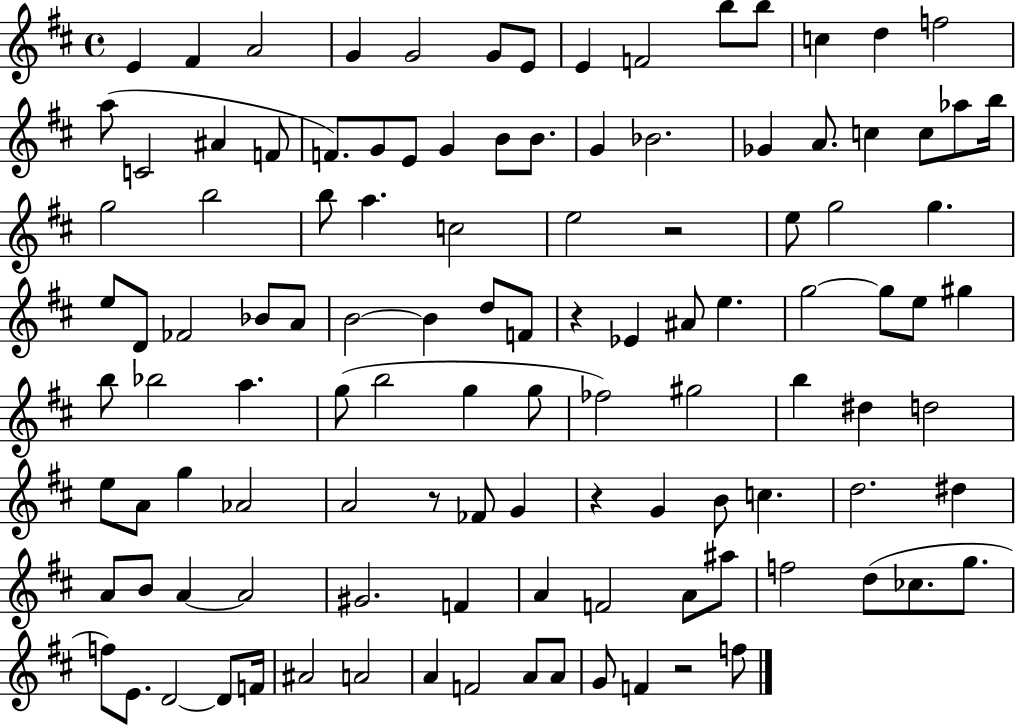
X:1
T:
M:C
L:1/8
K:D
E2 F2 A4 | G2 G4 G E | E2 =F4 b b | =c2 d2 =f4 |
(a =C4 ^A2 =F | =F3/2) G E G2 B B3/2 | G2 _B6 | _G2 A3/2 =c2 =c _a b/2 |
g4 b4 | b a3 =c4 | e4 z4 | e g4 g3 |
e D _F4 _B A | B4- B2 d =F | z2 _E2 ^A =e3 | g4- g e ^g2 |
b _b4 a3 | (g b4 g2 g | _f4) ^g4 | b2 ^d2 =d4 |
e A g2 _A4 | A4 z _F G2 | z2 G2 B =c3 | d6 ^d2 |
A B A2- A4 | ^G6 =F2 | A2 =F4 A ^a | =f4 (d _c3/2 g3/2 |
=f) E3/2 D4- D =F/2 | ^A4 =A4 | A2 =F4 A A | G =F2 z4 =f |]